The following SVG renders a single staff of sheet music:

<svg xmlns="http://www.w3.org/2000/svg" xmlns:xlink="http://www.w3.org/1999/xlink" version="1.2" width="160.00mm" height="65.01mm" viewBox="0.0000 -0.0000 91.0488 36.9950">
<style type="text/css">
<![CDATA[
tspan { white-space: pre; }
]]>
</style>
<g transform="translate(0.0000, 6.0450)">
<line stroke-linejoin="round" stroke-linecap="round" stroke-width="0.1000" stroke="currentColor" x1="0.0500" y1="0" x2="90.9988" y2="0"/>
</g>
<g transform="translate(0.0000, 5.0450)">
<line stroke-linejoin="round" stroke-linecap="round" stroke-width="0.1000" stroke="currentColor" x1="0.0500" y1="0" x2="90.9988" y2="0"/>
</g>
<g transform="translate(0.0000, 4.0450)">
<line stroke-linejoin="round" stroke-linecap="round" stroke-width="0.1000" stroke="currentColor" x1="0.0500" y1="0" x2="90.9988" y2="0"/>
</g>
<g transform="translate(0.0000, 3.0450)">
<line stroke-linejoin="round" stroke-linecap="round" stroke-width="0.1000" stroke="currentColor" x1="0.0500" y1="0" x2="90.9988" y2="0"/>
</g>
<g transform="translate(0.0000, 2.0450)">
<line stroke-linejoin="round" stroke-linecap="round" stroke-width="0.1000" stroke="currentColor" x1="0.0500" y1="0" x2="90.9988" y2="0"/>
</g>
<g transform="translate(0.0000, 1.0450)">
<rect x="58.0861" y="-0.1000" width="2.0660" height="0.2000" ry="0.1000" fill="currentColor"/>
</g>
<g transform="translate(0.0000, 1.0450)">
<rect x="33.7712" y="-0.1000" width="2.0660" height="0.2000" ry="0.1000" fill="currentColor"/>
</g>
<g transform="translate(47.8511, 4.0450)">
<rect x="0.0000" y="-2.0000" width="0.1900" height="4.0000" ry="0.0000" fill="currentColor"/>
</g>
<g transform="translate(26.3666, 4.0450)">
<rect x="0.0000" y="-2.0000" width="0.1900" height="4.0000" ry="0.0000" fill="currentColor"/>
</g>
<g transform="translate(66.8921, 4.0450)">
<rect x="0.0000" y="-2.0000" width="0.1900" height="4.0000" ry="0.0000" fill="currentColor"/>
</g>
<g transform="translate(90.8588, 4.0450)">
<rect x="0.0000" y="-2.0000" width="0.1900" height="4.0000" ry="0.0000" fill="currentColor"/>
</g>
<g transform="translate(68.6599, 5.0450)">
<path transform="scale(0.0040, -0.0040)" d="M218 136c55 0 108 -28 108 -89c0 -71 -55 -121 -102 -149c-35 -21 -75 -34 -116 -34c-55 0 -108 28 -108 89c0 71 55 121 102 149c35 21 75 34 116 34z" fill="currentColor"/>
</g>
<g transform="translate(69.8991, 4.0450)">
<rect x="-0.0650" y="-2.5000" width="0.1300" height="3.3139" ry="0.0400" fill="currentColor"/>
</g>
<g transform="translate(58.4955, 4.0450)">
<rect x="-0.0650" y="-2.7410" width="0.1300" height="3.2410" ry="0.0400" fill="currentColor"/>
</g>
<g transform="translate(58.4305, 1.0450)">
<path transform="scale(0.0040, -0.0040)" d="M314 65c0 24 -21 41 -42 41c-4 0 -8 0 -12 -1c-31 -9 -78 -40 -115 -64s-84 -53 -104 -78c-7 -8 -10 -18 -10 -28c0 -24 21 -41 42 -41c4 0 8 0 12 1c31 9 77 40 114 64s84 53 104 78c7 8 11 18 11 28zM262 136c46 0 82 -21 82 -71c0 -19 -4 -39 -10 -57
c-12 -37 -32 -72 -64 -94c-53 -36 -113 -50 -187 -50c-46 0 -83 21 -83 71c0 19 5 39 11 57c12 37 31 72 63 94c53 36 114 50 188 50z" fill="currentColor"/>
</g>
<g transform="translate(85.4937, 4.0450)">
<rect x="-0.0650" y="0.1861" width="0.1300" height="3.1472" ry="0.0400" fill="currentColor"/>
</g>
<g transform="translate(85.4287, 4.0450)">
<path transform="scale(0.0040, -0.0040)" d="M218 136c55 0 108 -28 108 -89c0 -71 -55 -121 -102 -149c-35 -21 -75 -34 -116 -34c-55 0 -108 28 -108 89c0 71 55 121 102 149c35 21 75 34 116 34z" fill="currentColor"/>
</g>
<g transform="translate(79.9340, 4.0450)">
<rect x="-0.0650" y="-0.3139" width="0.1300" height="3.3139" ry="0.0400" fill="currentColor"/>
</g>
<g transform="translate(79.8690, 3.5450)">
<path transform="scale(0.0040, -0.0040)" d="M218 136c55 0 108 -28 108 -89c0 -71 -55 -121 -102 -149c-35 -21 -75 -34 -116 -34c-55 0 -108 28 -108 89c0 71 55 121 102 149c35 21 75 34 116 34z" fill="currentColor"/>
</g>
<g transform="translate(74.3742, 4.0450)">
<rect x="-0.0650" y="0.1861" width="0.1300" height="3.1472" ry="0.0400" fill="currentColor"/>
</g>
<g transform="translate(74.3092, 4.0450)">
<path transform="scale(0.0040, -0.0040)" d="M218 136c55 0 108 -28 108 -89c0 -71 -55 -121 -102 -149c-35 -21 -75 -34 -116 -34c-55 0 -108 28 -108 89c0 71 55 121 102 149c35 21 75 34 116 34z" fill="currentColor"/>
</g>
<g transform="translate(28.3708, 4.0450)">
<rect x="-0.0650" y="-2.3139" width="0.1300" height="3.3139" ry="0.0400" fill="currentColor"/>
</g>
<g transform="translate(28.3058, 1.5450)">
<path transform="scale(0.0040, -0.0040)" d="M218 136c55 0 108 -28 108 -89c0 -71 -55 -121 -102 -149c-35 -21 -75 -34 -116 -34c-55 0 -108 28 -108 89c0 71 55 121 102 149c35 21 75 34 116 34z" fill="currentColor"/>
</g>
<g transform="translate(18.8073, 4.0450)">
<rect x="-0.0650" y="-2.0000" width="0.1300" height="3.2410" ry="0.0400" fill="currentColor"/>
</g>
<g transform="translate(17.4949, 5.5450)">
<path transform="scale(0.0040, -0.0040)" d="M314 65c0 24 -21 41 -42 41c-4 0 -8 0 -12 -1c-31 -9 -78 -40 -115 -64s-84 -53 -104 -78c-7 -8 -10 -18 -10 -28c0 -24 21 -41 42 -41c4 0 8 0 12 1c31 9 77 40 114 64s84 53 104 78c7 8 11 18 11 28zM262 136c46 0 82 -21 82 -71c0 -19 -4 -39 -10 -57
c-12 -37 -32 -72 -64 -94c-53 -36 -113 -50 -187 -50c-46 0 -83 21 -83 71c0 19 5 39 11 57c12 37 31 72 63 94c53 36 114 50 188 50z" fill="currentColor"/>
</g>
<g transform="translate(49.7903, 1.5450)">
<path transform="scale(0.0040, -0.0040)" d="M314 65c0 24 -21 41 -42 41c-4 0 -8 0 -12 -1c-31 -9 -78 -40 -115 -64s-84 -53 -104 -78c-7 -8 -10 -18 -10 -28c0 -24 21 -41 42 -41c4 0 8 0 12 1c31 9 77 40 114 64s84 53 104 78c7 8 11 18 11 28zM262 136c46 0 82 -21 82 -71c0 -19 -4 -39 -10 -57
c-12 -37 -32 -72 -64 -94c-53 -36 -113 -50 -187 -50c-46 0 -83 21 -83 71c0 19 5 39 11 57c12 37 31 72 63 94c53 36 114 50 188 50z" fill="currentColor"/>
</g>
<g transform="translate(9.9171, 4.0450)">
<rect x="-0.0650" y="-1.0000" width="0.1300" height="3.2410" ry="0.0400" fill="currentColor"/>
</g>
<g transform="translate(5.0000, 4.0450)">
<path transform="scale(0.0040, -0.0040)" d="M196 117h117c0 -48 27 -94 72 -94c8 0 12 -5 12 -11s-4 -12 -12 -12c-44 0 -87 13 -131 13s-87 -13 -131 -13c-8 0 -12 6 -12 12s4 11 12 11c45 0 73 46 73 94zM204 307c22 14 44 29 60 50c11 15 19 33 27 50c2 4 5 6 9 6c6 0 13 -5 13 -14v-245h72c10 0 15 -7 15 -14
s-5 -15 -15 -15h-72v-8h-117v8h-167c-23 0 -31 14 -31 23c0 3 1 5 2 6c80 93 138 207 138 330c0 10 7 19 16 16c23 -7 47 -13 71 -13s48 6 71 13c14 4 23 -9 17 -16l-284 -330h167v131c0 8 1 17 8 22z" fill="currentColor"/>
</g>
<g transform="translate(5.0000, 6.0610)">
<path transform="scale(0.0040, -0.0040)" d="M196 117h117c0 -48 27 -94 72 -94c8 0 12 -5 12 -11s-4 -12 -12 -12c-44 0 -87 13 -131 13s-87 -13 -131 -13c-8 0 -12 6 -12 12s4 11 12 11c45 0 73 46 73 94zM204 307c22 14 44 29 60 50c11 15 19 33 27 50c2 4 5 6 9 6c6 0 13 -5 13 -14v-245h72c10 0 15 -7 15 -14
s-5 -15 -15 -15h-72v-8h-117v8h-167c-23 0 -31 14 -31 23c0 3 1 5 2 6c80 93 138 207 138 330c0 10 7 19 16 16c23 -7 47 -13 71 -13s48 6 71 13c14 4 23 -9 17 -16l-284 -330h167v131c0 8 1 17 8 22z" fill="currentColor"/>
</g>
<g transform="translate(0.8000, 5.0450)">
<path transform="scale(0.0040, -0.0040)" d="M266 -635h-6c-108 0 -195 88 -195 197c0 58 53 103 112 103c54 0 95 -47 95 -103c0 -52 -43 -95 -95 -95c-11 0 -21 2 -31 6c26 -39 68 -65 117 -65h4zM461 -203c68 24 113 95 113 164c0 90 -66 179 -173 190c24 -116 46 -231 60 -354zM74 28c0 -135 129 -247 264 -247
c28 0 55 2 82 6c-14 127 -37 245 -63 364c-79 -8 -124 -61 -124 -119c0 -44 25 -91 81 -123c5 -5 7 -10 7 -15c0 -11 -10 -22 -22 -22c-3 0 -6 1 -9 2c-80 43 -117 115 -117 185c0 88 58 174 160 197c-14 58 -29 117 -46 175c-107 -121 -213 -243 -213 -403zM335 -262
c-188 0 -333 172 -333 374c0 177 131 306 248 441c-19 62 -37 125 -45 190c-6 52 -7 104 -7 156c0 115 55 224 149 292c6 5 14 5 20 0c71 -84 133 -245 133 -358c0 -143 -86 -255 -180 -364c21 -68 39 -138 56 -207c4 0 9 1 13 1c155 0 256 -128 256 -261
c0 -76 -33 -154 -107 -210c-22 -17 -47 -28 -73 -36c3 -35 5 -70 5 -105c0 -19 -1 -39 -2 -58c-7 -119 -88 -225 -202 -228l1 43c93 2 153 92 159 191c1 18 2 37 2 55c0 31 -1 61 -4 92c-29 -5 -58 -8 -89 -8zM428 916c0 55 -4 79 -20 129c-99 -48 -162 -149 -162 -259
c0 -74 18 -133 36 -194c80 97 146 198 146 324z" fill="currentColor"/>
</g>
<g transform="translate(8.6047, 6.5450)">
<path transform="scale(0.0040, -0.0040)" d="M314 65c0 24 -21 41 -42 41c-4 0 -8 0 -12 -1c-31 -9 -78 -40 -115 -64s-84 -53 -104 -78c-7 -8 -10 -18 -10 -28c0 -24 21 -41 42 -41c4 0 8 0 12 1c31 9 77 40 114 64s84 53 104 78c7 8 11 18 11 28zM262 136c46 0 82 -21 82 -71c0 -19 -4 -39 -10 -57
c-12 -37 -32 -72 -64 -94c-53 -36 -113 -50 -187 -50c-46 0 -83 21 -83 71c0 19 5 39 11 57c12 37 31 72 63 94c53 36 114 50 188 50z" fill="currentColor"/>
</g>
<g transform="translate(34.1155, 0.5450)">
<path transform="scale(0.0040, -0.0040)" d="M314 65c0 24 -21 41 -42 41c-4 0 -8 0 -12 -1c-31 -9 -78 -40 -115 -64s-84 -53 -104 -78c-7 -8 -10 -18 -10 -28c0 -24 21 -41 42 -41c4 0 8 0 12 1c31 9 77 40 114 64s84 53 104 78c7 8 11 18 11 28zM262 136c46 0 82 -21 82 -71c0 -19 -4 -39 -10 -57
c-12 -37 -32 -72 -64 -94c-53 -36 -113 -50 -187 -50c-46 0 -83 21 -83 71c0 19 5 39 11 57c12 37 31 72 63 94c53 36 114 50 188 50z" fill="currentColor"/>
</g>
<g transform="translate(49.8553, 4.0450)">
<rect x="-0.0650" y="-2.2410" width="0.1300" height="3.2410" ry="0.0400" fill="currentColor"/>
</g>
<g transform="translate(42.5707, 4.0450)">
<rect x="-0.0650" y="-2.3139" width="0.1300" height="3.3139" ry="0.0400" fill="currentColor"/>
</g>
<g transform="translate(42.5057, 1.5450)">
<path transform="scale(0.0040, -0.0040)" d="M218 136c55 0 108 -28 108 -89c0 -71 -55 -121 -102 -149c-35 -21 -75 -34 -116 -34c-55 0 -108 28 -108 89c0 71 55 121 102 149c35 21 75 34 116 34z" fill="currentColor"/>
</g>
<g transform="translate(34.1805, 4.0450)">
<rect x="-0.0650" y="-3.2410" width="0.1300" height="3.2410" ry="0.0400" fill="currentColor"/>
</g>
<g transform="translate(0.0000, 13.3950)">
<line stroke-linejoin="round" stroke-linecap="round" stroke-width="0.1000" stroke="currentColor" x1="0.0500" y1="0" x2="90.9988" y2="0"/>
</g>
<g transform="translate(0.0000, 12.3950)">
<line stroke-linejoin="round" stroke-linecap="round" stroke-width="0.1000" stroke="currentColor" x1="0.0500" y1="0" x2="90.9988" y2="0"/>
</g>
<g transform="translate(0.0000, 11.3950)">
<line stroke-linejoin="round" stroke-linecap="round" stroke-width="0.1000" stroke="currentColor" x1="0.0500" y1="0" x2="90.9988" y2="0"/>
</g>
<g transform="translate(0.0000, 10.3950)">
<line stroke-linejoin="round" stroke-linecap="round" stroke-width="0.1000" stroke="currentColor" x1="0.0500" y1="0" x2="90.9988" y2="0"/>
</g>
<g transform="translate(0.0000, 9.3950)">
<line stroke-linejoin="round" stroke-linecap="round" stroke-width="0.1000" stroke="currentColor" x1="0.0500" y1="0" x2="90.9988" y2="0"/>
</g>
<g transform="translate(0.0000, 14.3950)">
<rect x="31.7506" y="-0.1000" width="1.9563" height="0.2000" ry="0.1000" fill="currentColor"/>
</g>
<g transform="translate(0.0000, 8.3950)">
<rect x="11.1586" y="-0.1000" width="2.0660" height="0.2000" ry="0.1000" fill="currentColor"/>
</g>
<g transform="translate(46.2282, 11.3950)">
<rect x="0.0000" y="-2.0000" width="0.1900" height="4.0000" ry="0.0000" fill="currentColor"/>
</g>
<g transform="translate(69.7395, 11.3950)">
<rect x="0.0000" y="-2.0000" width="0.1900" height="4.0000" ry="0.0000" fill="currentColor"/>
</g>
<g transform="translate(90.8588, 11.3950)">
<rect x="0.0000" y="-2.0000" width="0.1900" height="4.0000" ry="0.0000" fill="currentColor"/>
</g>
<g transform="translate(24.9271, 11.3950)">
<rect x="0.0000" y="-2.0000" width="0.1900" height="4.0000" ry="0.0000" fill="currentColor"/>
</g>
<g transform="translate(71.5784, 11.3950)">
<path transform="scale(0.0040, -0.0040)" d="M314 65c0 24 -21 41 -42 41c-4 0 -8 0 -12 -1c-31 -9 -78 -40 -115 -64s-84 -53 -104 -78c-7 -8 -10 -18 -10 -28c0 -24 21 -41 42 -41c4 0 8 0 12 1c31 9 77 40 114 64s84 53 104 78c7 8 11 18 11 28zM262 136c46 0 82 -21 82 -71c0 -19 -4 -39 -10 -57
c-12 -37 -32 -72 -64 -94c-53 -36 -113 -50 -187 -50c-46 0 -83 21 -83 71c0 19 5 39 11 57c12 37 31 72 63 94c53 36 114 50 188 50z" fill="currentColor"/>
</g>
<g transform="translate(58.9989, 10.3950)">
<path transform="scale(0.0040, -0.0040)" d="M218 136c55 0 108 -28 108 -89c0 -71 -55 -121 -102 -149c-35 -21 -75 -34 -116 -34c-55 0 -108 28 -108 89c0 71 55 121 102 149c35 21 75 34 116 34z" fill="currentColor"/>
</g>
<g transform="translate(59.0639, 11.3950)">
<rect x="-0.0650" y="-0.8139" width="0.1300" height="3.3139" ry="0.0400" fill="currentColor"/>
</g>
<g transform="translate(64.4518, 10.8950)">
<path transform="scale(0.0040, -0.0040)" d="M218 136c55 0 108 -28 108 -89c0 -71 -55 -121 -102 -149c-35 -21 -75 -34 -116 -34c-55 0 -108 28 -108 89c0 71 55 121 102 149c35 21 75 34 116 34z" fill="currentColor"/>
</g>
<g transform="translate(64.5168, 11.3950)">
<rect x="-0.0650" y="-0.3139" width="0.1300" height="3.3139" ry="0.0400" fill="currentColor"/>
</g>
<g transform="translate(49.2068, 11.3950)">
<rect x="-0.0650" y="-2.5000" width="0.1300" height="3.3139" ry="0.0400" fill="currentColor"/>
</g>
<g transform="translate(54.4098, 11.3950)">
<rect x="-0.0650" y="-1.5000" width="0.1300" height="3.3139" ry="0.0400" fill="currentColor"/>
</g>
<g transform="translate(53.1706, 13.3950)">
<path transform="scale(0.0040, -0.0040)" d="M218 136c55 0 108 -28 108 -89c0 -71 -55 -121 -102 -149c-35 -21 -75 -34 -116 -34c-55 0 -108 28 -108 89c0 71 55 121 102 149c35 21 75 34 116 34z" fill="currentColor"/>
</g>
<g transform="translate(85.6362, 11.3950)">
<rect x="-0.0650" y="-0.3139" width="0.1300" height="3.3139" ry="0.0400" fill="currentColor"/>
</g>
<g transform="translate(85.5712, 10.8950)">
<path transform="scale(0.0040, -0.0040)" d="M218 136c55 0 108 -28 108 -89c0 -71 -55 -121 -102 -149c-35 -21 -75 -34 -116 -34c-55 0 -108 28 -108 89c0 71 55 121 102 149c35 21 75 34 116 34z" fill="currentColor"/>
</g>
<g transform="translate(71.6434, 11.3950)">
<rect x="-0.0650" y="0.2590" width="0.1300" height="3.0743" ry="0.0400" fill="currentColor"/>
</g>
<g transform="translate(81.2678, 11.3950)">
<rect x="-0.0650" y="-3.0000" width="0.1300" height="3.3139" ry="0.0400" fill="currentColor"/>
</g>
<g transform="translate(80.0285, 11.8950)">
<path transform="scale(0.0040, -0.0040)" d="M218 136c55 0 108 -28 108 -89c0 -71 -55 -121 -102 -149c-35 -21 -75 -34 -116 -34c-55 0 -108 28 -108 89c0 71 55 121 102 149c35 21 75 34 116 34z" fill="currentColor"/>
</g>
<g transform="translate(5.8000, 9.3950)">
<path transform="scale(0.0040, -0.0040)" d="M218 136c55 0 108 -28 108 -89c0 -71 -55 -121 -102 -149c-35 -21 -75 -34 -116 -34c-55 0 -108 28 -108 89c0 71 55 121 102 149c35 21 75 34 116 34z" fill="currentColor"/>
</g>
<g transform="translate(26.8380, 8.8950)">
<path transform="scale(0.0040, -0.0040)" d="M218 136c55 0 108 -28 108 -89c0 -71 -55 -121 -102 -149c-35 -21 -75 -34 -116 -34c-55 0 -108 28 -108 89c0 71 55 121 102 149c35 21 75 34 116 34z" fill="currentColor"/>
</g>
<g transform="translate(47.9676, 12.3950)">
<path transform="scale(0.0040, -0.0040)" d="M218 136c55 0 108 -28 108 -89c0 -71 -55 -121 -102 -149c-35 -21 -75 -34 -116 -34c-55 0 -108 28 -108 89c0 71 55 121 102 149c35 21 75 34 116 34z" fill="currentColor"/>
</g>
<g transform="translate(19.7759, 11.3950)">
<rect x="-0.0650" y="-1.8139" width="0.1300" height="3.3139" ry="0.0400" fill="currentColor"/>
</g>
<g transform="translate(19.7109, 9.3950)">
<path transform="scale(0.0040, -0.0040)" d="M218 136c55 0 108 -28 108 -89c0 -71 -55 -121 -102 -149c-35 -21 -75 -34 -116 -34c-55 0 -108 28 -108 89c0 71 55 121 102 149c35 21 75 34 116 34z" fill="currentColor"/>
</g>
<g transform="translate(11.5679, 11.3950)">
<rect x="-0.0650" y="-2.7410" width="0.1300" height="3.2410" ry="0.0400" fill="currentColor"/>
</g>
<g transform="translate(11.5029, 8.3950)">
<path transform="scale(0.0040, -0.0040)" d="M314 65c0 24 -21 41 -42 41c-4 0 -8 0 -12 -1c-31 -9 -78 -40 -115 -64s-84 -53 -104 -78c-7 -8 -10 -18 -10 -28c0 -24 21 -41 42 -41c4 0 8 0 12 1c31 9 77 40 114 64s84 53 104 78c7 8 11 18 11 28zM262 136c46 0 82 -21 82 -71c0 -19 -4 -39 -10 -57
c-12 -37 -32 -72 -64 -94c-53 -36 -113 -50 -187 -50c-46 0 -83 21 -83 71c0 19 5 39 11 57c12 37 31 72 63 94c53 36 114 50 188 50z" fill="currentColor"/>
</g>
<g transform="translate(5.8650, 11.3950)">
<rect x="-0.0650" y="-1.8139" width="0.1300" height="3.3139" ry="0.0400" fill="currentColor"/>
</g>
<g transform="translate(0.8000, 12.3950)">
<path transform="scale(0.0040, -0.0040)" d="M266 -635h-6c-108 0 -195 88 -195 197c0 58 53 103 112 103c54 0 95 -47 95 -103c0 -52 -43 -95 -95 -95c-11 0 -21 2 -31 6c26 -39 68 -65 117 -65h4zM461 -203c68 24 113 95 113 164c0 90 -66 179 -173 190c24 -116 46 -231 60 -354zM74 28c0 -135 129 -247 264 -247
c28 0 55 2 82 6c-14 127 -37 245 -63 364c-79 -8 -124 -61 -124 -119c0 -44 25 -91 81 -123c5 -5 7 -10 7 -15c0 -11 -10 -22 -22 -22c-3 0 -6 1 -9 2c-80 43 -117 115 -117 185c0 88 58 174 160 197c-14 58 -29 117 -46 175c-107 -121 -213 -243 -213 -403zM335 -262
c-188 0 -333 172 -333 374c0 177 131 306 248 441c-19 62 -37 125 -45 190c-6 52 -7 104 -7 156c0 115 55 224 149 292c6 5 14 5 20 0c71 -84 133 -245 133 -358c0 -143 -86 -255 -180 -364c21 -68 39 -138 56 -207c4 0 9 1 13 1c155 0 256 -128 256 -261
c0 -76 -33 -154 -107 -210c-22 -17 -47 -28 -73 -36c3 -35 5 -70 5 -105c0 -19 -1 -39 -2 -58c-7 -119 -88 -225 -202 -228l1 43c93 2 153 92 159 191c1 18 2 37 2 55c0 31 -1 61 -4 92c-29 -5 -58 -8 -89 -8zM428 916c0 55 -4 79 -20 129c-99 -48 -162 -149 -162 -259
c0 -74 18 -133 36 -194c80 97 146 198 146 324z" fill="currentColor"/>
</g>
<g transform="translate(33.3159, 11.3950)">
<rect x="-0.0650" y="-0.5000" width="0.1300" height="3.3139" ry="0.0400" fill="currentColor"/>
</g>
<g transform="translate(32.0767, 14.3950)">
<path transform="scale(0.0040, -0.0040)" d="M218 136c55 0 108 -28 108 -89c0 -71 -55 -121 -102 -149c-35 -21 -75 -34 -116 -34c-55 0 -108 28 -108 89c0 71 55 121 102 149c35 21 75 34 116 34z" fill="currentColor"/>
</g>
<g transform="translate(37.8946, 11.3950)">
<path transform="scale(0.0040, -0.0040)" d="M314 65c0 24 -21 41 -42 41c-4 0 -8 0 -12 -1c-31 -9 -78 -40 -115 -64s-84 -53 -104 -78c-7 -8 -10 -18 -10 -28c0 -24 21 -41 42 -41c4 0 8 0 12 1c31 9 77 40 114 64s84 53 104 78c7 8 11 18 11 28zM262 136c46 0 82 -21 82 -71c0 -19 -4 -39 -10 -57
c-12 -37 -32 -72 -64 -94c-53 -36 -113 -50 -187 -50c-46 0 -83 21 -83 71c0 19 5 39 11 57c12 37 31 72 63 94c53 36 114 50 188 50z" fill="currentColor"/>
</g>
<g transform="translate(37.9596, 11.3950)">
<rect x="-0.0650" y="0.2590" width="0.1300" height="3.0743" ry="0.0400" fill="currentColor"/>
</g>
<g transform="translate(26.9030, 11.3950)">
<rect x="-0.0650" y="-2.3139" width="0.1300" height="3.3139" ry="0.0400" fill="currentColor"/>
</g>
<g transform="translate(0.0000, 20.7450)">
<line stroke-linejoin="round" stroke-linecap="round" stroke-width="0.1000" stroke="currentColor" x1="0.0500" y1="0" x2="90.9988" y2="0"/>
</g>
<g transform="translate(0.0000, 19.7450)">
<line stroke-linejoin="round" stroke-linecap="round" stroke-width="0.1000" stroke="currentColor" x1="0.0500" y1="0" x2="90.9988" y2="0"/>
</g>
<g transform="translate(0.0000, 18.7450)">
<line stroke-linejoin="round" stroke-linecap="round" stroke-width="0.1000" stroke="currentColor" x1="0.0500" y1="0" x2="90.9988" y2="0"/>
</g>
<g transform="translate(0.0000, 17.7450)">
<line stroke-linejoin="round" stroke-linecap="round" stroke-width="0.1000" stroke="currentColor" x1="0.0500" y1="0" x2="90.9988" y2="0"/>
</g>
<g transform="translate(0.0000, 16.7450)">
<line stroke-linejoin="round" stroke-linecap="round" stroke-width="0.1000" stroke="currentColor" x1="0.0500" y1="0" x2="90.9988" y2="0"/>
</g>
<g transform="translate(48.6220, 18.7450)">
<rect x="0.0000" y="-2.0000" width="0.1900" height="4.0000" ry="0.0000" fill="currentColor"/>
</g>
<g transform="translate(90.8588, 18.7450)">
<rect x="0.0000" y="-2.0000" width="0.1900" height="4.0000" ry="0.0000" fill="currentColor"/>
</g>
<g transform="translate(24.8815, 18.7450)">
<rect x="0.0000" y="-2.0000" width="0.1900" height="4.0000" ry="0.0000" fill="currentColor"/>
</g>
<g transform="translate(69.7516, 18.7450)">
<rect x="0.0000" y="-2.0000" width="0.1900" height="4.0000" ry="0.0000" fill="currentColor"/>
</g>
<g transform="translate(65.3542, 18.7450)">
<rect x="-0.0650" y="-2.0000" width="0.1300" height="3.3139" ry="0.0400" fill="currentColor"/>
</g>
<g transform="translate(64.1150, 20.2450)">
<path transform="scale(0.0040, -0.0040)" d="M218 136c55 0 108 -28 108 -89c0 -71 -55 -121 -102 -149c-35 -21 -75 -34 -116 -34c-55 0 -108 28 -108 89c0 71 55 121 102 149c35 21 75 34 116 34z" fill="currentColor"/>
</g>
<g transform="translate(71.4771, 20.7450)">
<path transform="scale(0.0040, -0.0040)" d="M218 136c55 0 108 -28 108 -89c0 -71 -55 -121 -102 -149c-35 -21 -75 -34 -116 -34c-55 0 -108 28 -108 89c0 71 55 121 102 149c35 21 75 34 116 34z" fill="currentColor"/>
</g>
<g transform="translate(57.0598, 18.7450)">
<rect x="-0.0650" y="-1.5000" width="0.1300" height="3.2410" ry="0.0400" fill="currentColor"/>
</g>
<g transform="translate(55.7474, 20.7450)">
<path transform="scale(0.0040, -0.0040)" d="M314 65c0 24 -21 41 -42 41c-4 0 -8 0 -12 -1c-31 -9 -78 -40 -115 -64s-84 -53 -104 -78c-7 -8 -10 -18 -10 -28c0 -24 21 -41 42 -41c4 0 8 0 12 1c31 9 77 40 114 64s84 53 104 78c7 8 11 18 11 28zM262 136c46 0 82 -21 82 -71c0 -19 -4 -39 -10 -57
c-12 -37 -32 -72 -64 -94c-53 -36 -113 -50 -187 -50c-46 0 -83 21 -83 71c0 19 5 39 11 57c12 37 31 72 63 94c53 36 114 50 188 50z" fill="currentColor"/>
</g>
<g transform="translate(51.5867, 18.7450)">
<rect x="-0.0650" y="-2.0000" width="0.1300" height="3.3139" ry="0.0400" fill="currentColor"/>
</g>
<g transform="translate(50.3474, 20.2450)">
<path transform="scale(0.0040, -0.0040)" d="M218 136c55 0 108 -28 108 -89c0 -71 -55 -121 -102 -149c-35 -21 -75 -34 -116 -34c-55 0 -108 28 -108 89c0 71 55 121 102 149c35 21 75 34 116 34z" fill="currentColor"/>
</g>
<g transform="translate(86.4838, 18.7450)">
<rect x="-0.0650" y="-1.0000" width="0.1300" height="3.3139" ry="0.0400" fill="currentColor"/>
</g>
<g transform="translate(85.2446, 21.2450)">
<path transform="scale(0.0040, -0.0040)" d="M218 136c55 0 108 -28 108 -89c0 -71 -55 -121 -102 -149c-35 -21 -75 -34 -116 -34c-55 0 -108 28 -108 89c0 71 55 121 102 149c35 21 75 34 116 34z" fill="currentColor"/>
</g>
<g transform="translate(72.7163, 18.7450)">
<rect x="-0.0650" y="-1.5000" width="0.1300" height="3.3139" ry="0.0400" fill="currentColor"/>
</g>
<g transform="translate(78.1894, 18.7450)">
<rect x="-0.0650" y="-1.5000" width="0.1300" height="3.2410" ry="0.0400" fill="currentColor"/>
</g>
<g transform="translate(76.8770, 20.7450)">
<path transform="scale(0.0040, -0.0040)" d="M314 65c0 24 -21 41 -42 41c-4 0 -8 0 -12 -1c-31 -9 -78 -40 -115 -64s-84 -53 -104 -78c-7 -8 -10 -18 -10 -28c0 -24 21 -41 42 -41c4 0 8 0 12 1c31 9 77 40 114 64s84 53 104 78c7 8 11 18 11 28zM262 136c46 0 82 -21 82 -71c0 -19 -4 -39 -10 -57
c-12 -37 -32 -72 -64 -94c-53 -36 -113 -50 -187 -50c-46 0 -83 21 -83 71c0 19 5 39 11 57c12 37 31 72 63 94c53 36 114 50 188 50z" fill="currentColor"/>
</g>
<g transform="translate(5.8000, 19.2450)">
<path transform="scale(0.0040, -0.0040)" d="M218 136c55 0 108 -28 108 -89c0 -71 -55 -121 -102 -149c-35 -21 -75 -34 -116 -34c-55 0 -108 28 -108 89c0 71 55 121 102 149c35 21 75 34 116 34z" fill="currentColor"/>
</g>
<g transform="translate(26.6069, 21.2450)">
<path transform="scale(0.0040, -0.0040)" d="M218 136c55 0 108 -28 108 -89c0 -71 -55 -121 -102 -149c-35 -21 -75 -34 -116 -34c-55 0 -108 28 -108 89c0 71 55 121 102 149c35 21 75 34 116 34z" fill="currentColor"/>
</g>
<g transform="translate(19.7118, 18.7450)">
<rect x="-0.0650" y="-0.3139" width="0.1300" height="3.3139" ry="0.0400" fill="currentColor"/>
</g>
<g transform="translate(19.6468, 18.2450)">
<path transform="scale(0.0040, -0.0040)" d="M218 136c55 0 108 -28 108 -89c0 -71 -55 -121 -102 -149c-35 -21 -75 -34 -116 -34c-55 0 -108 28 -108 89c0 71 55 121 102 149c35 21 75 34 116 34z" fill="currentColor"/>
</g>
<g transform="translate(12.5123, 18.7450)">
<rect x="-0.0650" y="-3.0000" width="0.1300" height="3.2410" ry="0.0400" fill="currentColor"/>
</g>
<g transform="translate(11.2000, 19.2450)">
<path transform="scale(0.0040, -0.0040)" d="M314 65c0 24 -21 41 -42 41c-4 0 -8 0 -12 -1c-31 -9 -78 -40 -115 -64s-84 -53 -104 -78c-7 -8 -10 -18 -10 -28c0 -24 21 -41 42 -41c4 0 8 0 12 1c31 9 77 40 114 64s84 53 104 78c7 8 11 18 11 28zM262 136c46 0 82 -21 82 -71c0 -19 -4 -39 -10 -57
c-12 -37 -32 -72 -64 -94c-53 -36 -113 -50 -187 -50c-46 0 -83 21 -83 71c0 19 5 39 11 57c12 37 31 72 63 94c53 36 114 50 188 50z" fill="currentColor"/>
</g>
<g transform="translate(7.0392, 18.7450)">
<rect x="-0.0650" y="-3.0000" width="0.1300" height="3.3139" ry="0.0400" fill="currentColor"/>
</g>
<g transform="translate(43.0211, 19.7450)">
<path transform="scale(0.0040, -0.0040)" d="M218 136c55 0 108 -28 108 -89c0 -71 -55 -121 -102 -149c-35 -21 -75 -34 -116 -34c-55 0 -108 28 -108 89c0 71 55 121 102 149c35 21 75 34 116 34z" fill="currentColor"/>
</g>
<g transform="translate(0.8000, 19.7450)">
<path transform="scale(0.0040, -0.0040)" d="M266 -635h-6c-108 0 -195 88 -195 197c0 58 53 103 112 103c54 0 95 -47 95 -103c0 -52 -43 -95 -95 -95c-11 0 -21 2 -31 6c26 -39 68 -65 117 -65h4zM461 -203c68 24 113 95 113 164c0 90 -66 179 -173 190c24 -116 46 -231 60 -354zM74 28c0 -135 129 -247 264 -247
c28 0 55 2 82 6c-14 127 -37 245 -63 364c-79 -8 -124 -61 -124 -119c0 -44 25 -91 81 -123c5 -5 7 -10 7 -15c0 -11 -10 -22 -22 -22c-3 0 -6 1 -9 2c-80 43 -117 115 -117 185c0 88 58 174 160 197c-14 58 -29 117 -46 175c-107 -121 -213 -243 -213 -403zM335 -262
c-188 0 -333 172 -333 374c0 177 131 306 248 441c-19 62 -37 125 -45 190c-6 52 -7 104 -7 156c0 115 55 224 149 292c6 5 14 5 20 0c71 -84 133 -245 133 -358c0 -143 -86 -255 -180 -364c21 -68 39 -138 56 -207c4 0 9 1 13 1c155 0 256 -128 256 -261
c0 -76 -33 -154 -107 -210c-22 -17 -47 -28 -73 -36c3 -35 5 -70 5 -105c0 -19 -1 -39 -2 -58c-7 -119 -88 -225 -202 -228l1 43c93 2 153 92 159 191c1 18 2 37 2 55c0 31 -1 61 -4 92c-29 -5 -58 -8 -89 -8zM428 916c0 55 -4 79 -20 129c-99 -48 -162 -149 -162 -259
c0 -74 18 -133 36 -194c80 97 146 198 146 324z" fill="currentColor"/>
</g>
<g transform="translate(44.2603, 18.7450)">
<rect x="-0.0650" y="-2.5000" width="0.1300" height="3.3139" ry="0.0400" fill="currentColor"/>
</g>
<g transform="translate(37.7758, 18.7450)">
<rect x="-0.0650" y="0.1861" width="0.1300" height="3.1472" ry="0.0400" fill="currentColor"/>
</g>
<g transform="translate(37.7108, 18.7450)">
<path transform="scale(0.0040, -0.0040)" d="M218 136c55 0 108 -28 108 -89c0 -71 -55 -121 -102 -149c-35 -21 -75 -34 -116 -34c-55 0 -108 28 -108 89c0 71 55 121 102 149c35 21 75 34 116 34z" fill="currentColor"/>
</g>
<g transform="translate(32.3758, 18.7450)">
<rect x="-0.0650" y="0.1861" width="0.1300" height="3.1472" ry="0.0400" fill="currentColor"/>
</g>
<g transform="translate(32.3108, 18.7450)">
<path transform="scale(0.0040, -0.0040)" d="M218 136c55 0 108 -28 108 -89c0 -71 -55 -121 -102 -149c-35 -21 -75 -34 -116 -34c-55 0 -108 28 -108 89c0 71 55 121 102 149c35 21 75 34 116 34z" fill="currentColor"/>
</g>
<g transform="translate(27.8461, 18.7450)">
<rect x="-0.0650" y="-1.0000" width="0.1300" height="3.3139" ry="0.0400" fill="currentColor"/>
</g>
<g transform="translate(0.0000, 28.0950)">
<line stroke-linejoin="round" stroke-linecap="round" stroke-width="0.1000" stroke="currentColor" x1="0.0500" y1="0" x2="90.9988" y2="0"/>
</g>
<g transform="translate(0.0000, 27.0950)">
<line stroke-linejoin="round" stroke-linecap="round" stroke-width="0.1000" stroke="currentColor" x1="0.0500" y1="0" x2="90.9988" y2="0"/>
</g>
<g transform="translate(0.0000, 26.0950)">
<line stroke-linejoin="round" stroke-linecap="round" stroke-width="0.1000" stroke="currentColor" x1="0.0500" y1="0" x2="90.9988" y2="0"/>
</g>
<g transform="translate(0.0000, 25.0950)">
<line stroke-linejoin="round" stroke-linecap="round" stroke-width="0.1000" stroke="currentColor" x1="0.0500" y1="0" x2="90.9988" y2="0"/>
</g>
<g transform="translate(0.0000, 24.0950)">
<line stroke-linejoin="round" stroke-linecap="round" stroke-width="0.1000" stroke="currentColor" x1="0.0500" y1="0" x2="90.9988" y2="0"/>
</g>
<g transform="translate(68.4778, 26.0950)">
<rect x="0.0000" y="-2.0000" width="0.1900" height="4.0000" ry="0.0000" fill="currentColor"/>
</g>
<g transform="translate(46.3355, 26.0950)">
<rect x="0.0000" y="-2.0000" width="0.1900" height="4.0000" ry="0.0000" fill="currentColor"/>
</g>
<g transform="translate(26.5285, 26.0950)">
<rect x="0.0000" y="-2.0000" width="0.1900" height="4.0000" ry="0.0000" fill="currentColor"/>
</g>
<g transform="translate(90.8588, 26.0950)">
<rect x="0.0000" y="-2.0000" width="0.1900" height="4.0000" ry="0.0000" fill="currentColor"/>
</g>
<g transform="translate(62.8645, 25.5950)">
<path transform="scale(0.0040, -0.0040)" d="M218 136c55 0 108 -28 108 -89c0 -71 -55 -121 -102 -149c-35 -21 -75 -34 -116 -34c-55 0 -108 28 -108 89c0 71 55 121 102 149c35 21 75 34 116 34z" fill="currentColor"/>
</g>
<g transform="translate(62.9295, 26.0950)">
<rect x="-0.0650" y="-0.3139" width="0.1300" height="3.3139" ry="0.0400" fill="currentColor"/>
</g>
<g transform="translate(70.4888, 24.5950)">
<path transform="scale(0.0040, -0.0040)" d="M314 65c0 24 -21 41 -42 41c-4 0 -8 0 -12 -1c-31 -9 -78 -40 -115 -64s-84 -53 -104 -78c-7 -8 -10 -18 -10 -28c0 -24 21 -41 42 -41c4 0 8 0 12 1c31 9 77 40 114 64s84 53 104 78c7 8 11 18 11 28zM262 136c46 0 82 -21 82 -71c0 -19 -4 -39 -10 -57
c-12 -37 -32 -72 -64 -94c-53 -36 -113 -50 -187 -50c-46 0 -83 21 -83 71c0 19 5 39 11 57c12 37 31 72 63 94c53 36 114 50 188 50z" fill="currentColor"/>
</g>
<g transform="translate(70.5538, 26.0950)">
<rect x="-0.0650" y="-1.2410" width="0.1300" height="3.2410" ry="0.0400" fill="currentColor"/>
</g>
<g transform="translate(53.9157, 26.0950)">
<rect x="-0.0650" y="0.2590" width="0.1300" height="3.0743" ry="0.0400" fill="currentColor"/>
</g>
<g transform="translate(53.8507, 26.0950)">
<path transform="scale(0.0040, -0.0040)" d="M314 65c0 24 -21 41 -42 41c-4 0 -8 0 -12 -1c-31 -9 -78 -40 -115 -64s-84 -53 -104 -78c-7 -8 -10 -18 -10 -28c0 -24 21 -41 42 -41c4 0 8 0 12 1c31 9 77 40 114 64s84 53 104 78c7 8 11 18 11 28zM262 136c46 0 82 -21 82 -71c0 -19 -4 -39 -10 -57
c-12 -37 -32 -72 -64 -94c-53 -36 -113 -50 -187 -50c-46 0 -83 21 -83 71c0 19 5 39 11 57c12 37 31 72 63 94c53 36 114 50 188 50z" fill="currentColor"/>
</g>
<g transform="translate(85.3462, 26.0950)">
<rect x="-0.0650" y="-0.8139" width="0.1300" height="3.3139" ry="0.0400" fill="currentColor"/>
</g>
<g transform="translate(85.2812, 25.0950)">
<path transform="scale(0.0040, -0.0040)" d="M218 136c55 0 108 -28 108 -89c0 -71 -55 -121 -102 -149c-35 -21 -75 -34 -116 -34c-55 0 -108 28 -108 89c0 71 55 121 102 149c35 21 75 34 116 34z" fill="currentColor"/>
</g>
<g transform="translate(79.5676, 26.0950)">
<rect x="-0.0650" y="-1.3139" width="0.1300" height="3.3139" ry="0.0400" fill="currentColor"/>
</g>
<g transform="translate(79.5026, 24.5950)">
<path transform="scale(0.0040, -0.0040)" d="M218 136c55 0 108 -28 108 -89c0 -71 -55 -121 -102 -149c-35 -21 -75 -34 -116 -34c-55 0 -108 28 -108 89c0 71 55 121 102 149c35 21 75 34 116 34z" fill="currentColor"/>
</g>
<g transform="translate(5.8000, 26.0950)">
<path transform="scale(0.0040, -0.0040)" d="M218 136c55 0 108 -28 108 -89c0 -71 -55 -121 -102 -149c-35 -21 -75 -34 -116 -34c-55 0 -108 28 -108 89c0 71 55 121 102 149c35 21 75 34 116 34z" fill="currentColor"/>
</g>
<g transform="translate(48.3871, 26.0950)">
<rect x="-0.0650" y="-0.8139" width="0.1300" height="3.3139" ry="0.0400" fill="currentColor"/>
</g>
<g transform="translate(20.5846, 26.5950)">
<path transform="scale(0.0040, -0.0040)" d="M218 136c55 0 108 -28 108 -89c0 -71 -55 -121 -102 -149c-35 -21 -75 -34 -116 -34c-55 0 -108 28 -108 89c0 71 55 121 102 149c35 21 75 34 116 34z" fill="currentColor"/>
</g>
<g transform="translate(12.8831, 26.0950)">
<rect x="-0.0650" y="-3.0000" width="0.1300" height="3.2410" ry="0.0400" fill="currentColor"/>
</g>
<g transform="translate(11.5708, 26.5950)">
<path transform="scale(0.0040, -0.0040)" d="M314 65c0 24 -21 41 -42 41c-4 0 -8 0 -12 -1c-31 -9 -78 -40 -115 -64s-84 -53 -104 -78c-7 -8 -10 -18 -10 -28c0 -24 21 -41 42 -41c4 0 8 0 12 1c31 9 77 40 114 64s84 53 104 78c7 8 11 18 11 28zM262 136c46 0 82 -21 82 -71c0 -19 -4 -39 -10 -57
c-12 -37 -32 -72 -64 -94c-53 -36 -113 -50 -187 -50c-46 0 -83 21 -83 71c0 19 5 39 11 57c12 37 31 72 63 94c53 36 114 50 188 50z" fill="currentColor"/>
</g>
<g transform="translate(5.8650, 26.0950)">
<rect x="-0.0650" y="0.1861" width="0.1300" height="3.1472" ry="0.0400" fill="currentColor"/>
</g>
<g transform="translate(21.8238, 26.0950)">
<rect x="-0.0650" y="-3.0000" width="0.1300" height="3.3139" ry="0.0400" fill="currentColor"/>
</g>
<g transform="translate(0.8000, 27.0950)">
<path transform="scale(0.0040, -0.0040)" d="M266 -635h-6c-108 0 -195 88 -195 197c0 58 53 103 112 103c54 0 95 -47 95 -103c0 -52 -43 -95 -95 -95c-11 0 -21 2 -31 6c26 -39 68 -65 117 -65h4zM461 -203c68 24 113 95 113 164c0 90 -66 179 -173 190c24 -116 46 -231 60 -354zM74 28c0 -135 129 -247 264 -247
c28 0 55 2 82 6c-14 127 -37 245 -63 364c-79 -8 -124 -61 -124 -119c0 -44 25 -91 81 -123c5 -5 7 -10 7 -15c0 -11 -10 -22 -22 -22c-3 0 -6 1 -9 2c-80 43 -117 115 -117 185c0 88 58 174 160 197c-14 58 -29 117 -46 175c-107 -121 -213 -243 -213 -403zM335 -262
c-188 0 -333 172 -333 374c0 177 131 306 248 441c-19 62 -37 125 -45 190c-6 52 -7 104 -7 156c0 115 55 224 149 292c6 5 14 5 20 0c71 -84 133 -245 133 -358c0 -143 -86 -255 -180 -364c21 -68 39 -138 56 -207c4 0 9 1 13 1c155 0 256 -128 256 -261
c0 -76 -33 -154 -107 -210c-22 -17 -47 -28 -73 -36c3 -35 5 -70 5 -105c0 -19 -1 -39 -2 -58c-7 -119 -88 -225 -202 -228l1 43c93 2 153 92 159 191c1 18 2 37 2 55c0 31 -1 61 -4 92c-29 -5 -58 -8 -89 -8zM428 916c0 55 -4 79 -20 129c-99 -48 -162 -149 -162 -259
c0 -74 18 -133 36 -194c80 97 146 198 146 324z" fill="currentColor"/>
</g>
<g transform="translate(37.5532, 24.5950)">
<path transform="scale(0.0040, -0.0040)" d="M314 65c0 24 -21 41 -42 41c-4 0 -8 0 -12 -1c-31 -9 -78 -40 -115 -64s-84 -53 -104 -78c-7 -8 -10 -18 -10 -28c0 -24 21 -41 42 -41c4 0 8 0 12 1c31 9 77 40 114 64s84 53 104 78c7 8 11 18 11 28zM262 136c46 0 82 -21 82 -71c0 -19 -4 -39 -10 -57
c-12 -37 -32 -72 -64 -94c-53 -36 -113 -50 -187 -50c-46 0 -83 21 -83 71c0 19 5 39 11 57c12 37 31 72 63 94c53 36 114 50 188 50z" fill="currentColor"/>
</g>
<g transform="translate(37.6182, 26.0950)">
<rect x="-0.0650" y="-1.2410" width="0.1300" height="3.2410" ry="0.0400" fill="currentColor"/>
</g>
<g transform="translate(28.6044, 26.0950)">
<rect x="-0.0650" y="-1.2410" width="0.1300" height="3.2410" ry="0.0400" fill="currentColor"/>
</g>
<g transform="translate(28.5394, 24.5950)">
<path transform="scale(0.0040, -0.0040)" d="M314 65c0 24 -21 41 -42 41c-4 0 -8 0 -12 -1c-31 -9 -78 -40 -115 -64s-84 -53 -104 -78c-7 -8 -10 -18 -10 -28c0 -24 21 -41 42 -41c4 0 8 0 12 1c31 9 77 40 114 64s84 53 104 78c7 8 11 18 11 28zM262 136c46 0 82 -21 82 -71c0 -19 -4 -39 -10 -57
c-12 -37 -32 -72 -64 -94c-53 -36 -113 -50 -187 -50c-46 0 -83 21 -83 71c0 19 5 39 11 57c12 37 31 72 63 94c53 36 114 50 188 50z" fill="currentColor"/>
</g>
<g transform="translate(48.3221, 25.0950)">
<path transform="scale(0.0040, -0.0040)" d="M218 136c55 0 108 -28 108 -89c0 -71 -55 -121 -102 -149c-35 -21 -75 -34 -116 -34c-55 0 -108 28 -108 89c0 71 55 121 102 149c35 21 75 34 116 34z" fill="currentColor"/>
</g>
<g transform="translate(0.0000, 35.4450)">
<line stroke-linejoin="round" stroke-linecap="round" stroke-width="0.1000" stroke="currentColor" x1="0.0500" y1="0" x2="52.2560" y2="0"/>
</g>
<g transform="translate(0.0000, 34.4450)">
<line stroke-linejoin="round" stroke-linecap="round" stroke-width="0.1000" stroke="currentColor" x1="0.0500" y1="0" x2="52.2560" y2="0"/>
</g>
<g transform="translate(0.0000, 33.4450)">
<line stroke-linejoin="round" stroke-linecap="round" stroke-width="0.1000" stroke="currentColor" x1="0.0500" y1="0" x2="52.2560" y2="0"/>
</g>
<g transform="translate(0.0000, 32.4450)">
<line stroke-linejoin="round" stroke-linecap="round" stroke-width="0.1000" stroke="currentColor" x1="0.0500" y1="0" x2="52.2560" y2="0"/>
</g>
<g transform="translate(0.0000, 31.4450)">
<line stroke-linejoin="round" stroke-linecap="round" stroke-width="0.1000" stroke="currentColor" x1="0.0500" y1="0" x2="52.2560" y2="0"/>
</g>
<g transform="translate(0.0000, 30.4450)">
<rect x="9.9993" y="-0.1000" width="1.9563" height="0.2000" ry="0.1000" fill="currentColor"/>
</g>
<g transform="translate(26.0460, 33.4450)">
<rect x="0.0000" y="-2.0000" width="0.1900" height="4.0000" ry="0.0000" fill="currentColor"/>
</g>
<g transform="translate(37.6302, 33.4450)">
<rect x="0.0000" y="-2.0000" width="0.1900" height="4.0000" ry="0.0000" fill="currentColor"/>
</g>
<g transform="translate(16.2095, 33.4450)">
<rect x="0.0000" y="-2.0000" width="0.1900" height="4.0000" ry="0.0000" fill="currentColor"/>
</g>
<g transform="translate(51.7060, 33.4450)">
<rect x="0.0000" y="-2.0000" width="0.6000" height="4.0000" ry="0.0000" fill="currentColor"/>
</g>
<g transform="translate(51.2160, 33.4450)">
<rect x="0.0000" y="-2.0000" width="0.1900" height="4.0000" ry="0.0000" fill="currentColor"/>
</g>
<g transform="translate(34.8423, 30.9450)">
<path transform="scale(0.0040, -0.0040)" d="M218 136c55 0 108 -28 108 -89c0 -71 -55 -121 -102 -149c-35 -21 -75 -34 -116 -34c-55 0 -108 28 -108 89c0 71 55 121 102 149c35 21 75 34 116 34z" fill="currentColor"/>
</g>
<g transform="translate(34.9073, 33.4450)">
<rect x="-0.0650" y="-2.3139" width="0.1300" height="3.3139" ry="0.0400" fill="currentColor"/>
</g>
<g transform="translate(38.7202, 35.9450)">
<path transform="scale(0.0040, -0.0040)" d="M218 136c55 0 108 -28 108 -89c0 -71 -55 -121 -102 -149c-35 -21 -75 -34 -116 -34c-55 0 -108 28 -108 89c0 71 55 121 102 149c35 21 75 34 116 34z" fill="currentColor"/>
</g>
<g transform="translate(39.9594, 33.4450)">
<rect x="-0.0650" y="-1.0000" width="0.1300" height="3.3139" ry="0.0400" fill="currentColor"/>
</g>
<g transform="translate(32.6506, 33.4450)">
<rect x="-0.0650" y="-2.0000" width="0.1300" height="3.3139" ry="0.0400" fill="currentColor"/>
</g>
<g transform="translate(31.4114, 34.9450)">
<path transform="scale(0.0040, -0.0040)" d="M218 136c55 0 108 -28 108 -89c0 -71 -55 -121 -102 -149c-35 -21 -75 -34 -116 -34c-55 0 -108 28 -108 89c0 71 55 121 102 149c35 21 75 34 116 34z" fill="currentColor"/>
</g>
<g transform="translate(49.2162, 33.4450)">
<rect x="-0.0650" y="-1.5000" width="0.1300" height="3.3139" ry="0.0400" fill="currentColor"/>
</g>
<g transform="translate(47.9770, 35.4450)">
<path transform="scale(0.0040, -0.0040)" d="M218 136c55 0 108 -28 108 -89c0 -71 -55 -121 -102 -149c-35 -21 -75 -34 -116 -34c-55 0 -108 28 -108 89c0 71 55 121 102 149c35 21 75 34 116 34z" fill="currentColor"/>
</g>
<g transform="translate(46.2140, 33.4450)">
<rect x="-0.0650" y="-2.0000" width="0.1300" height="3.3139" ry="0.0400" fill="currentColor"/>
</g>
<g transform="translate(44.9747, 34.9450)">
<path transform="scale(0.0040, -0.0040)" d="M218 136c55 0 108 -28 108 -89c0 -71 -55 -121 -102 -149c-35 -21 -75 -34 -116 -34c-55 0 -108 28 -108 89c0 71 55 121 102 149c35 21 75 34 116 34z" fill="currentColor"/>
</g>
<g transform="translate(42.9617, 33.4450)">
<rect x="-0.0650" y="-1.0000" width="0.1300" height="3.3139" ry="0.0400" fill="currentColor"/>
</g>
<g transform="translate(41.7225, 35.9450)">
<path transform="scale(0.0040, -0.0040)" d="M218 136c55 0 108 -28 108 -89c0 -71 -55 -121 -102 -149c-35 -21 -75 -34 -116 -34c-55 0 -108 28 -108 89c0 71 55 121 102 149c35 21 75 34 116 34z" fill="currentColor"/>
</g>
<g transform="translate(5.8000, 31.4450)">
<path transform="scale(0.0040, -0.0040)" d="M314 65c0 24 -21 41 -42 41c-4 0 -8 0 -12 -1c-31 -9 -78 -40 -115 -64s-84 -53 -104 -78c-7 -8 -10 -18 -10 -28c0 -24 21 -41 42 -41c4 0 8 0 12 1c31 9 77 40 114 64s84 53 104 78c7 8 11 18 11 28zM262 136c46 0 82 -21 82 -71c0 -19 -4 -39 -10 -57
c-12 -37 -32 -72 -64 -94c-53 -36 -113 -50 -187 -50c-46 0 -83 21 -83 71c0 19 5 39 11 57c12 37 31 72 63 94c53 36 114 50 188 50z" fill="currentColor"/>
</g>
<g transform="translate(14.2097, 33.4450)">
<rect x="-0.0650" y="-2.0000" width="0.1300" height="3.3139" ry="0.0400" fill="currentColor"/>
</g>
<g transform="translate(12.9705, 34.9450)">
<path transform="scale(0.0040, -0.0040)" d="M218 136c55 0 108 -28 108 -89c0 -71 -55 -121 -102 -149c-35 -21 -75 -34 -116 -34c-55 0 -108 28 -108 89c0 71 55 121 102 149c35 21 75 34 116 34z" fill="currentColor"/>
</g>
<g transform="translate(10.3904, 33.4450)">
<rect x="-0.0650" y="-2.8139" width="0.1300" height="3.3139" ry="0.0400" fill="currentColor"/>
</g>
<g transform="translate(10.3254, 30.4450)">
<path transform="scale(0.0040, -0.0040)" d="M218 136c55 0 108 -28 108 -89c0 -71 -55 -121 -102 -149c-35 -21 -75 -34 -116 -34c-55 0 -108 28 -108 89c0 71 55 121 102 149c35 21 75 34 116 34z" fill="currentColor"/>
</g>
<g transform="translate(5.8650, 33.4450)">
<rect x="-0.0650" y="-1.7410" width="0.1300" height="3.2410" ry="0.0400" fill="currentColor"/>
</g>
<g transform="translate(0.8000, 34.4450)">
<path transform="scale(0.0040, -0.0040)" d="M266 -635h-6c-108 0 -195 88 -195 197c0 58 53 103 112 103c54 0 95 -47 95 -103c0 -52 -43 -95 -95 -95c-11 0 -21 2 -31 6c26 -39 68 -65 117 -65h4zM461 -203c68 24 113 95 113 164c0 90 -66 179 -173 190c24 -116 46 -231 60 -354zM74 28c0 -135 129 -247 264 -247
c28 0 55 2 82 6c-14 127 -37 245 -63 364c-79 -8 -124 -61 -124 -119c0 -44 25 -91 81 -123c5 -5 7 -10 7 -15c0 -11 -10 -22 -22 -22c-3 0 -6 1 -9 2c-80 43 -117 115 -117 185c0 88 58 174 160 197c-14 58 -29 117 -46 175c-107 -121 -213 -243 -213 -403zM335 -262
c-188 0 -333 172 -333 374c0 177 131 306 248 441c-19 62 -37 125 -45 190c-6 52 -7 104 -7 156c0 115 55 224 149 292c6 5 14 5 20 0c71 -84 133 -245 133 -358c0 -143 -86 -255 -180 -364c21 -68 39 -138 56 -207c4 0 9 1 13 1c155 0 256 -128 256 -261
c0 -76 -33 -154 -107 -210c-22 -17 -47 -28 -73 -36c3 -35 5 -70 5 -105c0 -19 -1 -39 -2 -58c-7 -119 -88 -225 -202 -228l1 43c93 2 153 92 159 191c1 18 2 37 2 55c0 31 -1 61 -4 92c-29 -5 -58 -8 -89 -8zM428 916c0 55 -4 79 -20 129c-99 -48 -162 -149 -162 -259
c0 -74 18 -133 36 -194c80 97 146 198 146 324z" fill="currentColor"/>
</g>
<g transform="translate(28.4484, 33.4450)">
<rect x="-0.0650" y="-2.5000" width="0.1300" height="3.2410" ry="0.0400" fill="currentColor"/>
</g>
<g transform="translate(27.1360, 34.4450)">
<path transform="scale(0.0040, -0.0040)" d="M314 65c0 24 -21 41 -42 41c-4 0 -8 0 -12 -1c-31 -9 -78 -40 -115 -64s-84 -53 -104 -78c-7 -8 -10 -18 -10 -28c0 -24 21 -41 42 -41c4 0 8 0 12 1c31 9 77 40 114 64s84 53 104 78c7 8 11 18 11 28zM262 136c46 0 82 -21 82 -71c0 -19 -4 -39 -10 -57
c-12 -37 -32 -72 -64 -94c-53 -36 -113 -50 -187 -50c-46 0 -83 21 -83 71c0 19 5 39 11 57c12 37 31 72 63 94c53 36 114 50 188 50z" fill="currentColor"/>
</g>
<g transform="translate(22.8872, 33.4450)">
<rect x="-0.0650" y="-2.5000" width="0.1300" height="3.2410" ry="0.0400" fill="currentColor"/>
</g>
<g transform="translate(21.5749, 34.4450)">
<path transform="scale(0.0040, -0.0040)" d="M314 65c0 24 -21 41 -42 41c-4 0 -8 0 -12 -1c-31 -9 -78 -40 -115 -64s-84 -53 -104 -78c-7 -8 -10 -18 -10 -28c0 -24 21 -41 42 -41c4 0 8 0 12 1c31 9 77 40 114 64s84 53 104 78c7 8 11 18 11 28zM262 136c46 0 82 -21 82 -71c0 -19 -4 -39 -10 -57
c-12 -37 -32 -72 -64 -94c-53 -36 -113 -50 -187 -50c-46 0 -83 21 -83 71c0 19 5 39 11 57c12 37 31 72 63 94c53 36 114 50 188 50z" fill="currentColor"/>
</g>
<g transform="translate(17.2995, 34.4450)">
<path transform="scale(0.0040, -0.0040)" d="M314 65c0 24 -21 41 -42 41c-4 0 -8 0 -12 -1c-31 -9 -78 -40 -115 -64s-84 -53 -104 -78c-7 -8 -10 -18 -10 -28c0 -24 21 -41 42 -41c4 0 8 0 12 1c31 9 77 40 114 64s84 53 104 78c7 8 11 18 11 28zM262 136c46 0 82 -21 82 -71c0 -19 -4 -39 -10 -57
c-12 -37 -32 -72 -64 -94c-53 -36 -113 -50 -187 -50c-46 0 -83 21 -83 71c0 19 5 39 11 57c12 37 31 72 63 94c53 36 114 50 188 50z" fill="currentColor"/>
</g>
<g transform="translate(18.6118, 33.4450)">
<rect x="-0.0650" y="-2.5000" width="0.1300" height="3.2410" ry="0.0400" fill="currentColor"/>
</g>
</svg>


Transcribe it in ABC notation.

X:1
T:
M:4/4
L:1/8
K:C
D4 F4 | g2 b4 g2 | g4 a4 | G2 B2 c2 B2 |
f2 a4 f2 | g2 C2 B4 | G2 E2 d2 c2 | B4 A2 c2 |
A2 A4 c2 | D2 B2 B2 G2 | F2 E4 F2 | E2 E4 D2 |
B2 A4 A2 | e4 e4 | d2 B4 c2 | e4 e2 d2 |
f4 a2 F2 | G4 G4 | G4 F2 g2 | D2 D2 F2 E2 |]